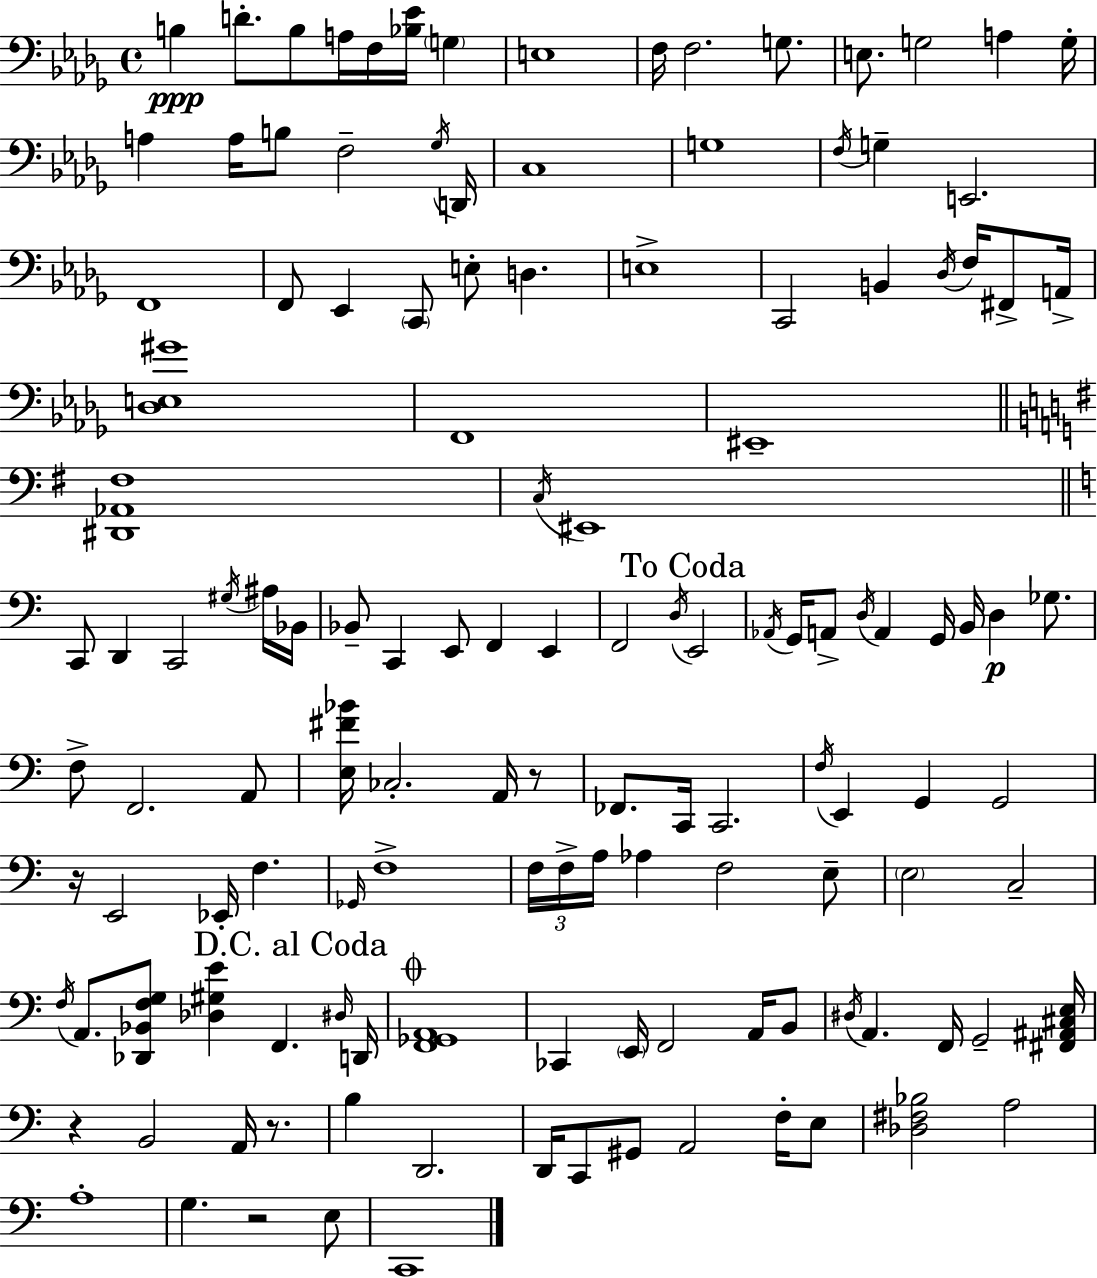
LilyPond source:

{
  \clef bass
  \time 4/4
  \defaultTimeSignature
  \key bes \minor
  b4\ppp d'8.-. b8 a16 f16 <bes ees'>16 \parenthesize g4 | e1 | f16 f2. g8. | e8. g2 a4 g16-. | \break a4 a16 b8 f2-- \acciaccatura { ges16 } d,16 | c1 | g1 | \acciaccatura { f16 } g4-- e,2. | \break f,1 | f,8 ees,4 \parenthesize c,8 e8-. d4. | e1-> | c,2 b,4 \acciaccatura { des16 } f16 fis,8-> a,16-> | \break <des e gis'>1 | f,1 | eis,1-- | \bar "||" \break \key g \major <dis, aes, fis>1 | \acciaccatura { c16 } eis,1 | \bar "||" \break \key c \major c,8 d,4 c,2 \acciaccatura { gis16 } ais16 bes,16 | bes,8-- c,4 e,8 f,4 e,4 | f,2 \acciaccatura { d16 } e,2 | \once \override Score.RehearsalMark.break-visibility = #begin-of-line-invisible \once \override Score.RehearsalMark.self-alignment-X = #RIGHT \mark "To Coda" \acciaccatura { aes,16 } g,16 a,8-> \acciaccatura { d16 } a,4 g,16 b,16 d4\p ges8. | \break f8-> f,2. a,8 | <e fis' bes'>16 ces2.-. a,16 r8 | fes,8. c,16 c,2. | \acciaccatura { f16 } e,4 g,4 g,2 | \break r16 e,2 ees,16-. f4. | \grace { ges,16 } f1-> | \tuplet 3/2 { f16 f16-> a16 } aes4 f2 e8-- | \parenthesize e2 c2-- | \break \acciaccatura { f16 } a,8. <des, bes, f g>8 <des gis e'>4 f,4. \grace { dis16 } d,16 | \once \override Score.RehearsalMark.break-visibility = #begin-of-line-invisible \once \override Score.RehearsalMark.self-alignment-X = #RIGHT \mark "D.C. al Coda" <>^\markup { \musicglyph "scripts.coda" } <f, ges, a,>1 | ces,4 \parenthesize e,16 f,2 a,16 b,8 | \acciaccatura { dis16 } a,4. f,16 g,2-- <fis, ais, cis e>16 | \break r4 b,2 a,16 r8. | b4 d,2. | d,16 c,8 gis,8 a,2 f16-. e8 | <des fis bes>2 a2 | \break a1-. | g4. r2 e8 | c,1 | \bar "|."
}